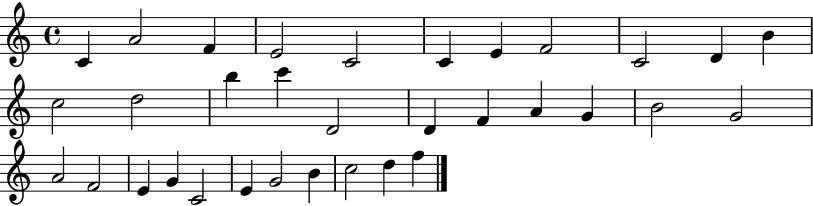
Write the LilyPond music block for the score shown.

{
  \clef treble
  \time 4/4
  \defaultTimeSignature
  \key c \major
  c'4 a'2 f'4 | e'2 c'2 | c'4 e'4 f'2 | c'2 d'4 b'4 | \break c''2 d''2 | b''4 c'''4 d'2 | d'4 f'4 a'4 g'4 | b'2 g'2 | \break a'2 f'2 | e'4 g'4 c'2 | e'4 g'2 b'4 | c''2 d''4 f''4 | \break \bar "|."
}